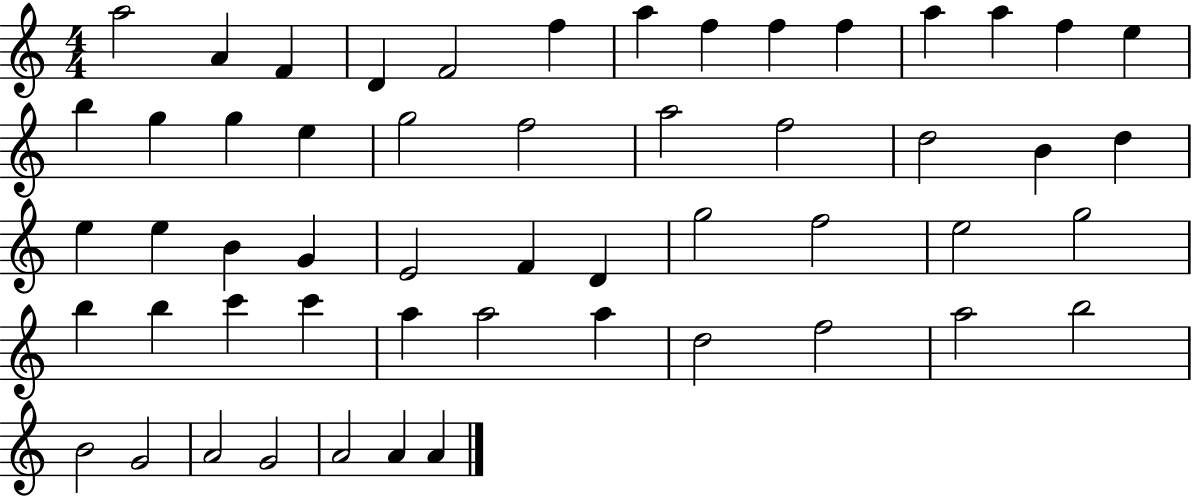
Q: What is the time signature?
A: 4/4